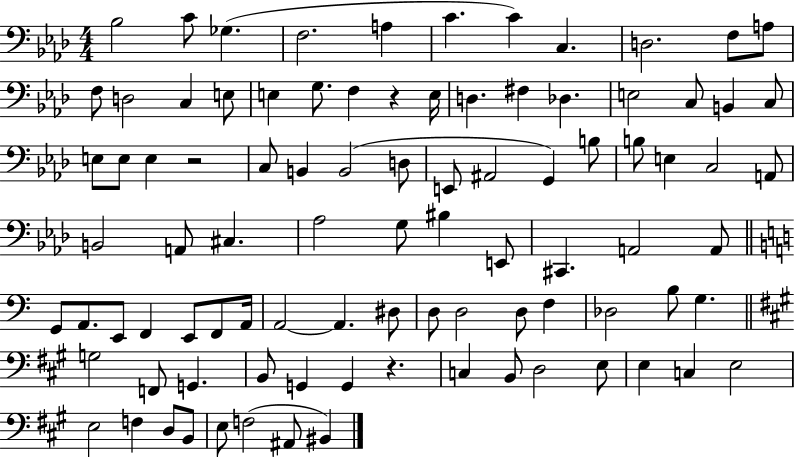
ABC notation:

X:1
T:
M:4/4
L:1/8
K:Ab clef=bass
B,4 C (_G,3 | F,6 =A,2 | C3 C2) C,3 | =D,6 F, =A, |
F, =D,4 C,2 =E, | =E,2 G,3/2 F,2 z2 =E,/2 | =D,3 ^F,2 _D,3 | =E,4 C, =B,,2 C, |
=E, =E, =E,2 z4 | C, =B,,2 (=B,,4 =D, | =E,, ^A,,4 G,,2) =B, | =B, =E,2 C,4 =A,, |
=B,,4 =A,, ^C,3 | A,4 G, ^B,2 =E,, | ^C,,3 =A,,4 =A,, ||
K:C clef=bass
G,, A,,3/2 E,, F,,2 E,, F,, A,,/2 | A,,4- A,,3 ^D, | D, D,4 D, F,2 | _D,4 B, G,3 ||
K:A clef=bass
=G,4 =F,, =G,,3 | B,, =G,,2 =G,,2 z3 | =C,2 B,, D,4 E, | E,2 =C,2 E,4 |
E,4 =F,2 D, B,, | E, (=F,4 ^A,, ^B,,2) |]